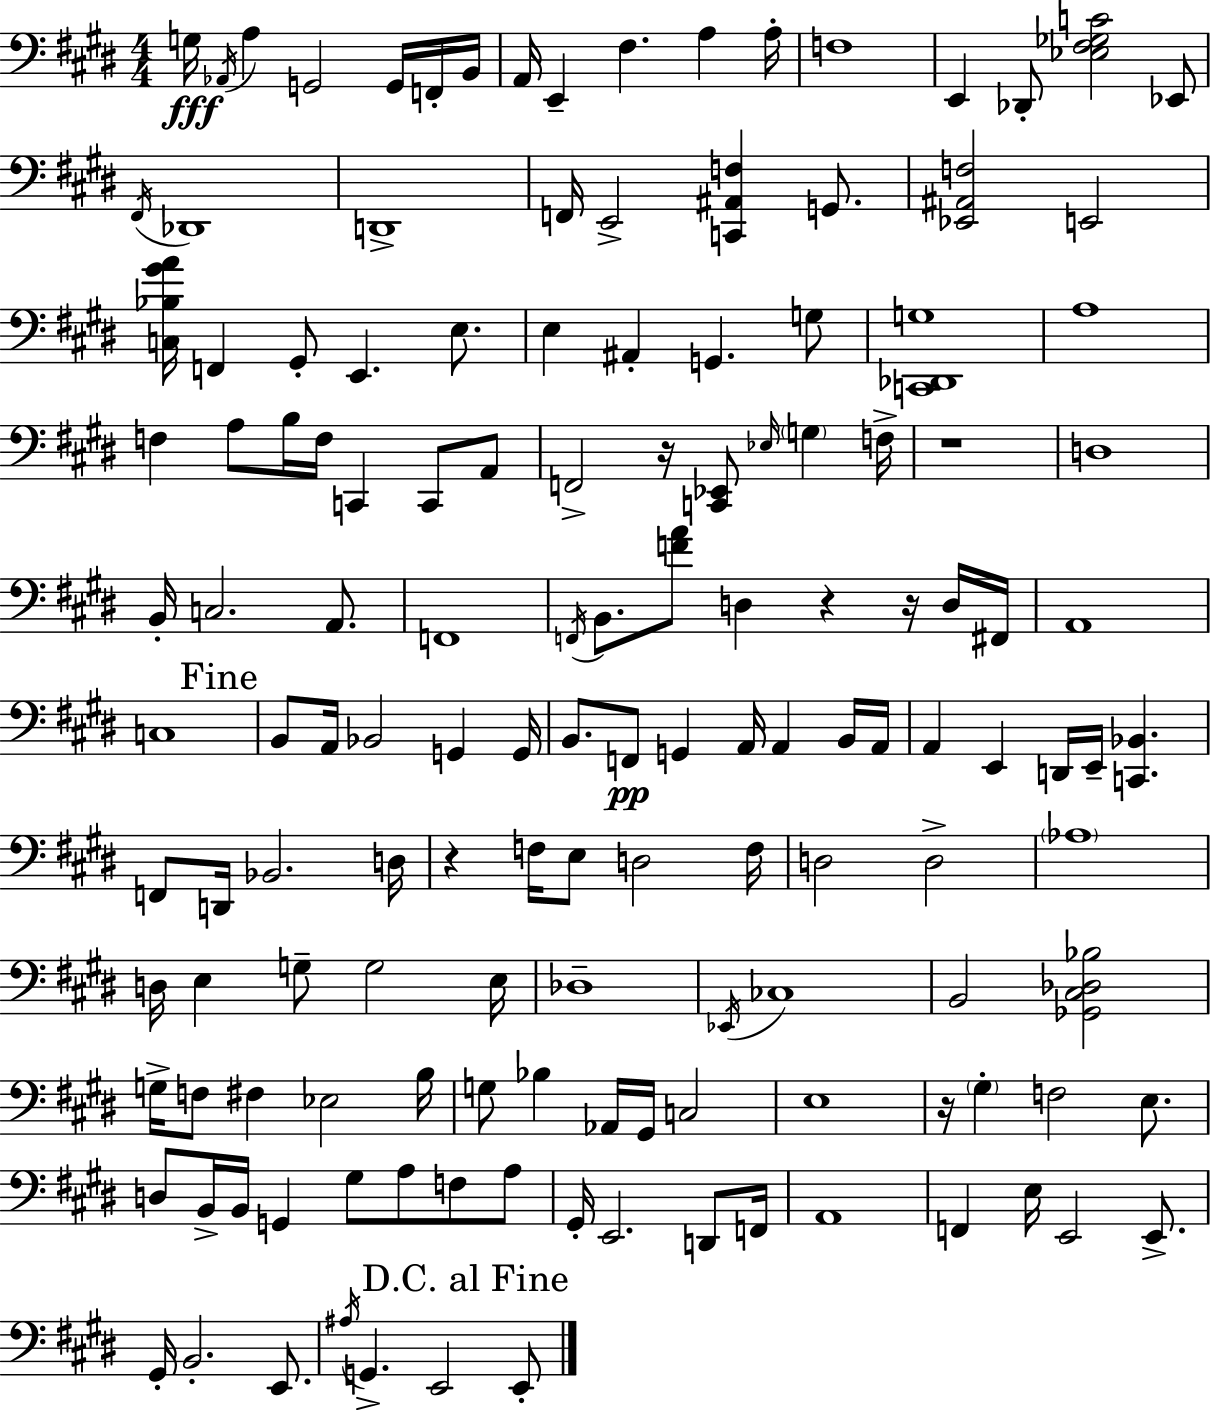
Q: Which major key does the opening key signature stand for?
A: E major